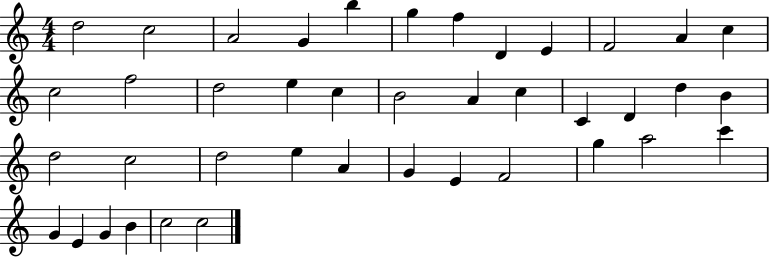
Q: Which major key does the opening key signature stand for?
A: C major